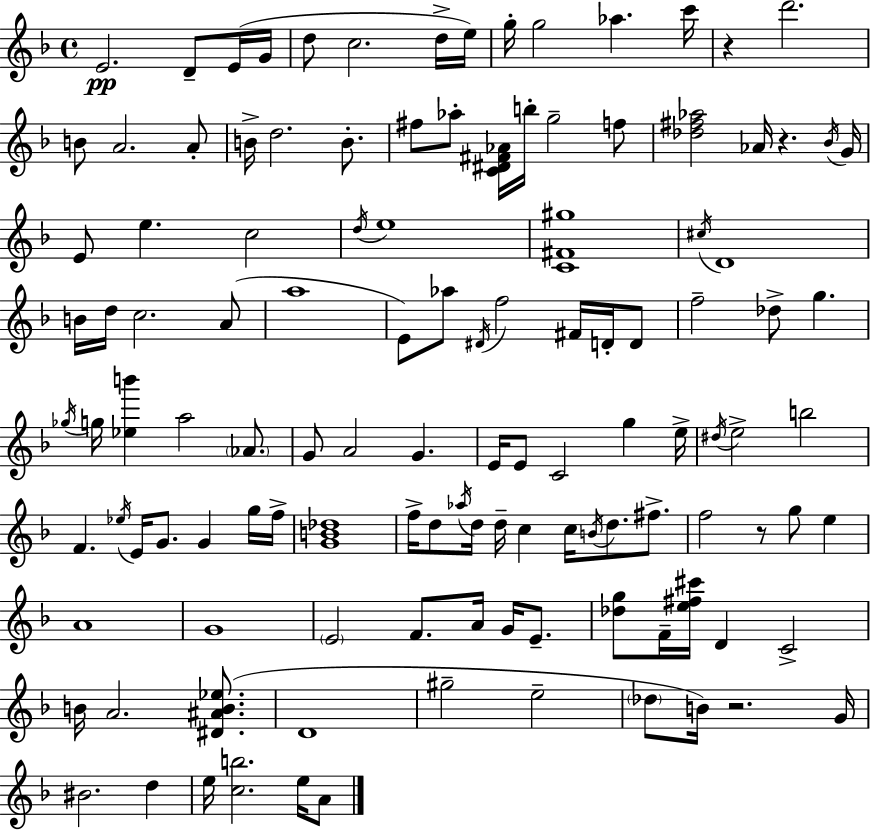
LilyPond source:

{
  \clef treble
  \time 4/4
  \defaultTimeSignature
  \key d \minor
  e'2.\pp d'8-- e'16( g'16 | d''8 c''2. d''16-> e''16) | g''16-. g''2 aes''4. c'''16 | r4 d'''2. | \break b'8 a'2. a'8-. | b'16-> d''2. b'8.-. | fis''8 aes''8-. <c' dis' fis' aes'>16 b''16-. g''2-- f''8 | <des'' fis'' aes''>2 aes'16 r4. \acciaccatura { bes'16 } g'16 | \break e'8 e''4. c''2 | \acciaccatura { d''16 } e''1 | <c' fis' gis''>1 | \acciaccatura { cis''16 } d'1 | \break b'16 d''16 c''2. a'8( | a''1 | e'8) aes''8 \acciaccatura { dis'16 } f''2 fis'16 d'16-. d'8 | f''2-- des''8-> g''4. | \break \acciaccatura { ges''16 } g''16 <ees'' b'''>4 a''2 \parenthesize aes'8. | g'8 a'2 g'4. | e'16 e'8 c'2 g''4 e''16-> | \acciaccatura { dis''16 } e''2-> b''2 | \break f'4. \acciaccatura { ees''16 } e'16 g'8. g'4 g''16 f''16-> | <g' b' des''>1 | f''16-> d''8 \acciaccatura { aes''16 } d''16 d''16-- c''4 c''16 \acciaccatura { b'16 } d''8. fis''8.-> | f''2 r8 g''8 e''4 | \break a'1 | g'1 | \parenthesize e'2 f'8. a'16 g'16 e'8.-- | <des'' g''>8 f'16-- <e'' fis'' cis'''>16 d'4 c'2-> | \break b'16 a'2. <dis' ais' b' ees''>8.( | d'1 | gis''2-- e''2-- | \parenthesize des''8 b'16) r2. g'16 | \break bis'2. d''4 | e''16 <c'' b''>2. e''16 a'8 | \bar "|."
}